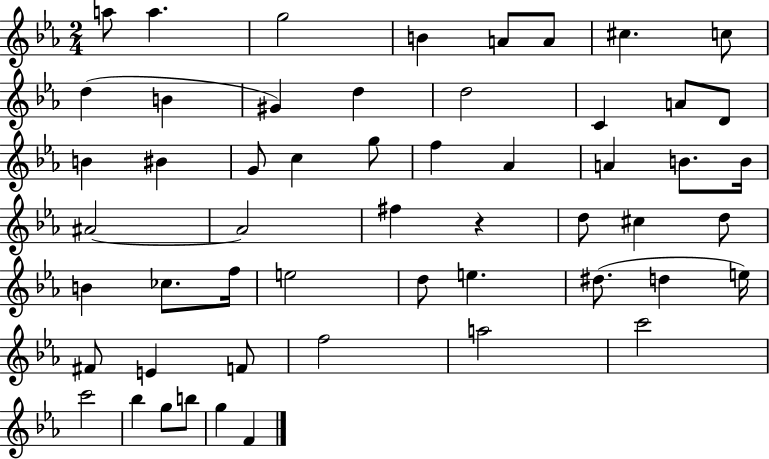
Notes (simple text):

A5/e A5/q. G5/h B4/q A4/e A4/e C#5/q. C5/e D5/q B4/q G#4/q D5/q D5/h C4/q A4/e D4/e B4/q B#4/q G4/e C5/q G5/e F5/q Ab4/q A4/q B4/e. B4/s A#4/h A#4/h F#5/q R/q D5/e C#5/q D5/e B4/q Cb5/e. F5/s E5/h D5/e E5/q. D#5/e. D5/q E5/s F#4/e E4/q F4/e F5/h A5/h C6/h C6/h Bb5/q G5/e B5/e G5/q F4/q